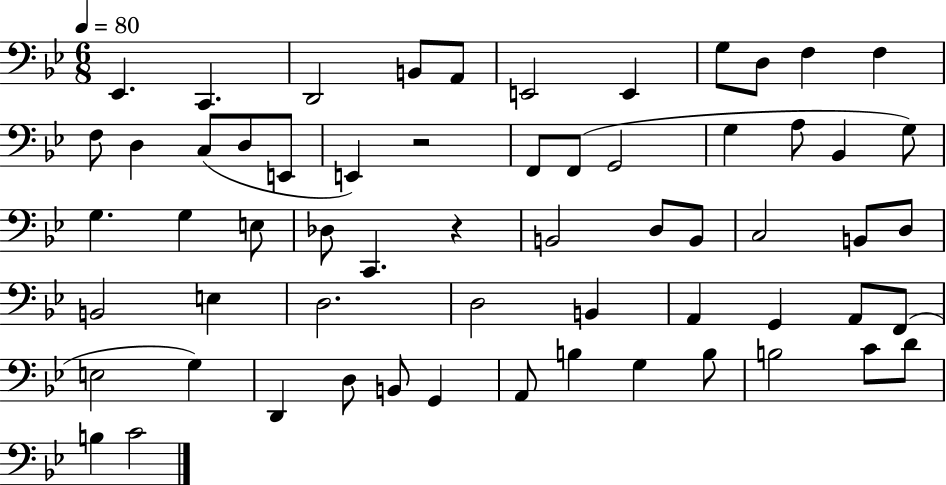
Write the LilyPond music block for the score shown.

{
  \clef bass
  \numericTimeSignature
  \time 6/8
  \key bes \major
  \tempo 4 = 80
  ees,4. c,4. | d,2 b,8 a,8 | e,2 e,4 | g8 d8 f4 f4 | \break f8 d4 c8( d8 e,8 | e,4) r2 | f,8 f,8( g,2 | g4 a8 bes,4 g8) | \break g4. g4 e8 | des8 c,4. r4 | b,2 d8 b,8 | c2 b,8 d8 | \break b,2 e4 | d2. | d2 b,4 | a,4 g,4 a,8 f,8( | \break e2 g4) | d,4 d8 b,8 g,4 | a,8 b4 g4 b8 | b2 c'8 d'8 | \break b4 c'2 | \bar "|."
}